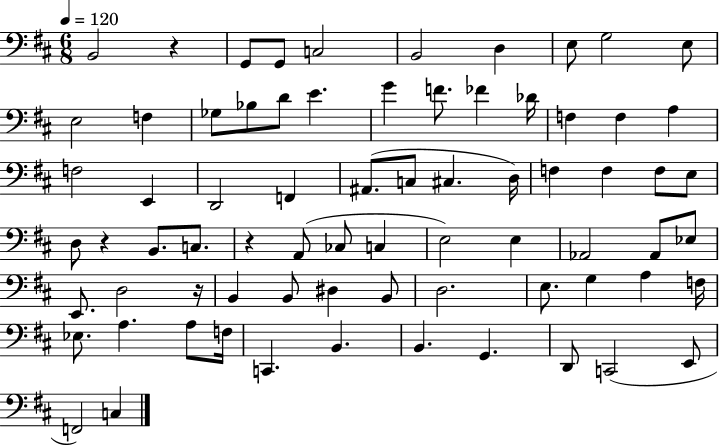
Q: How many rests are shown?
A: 4